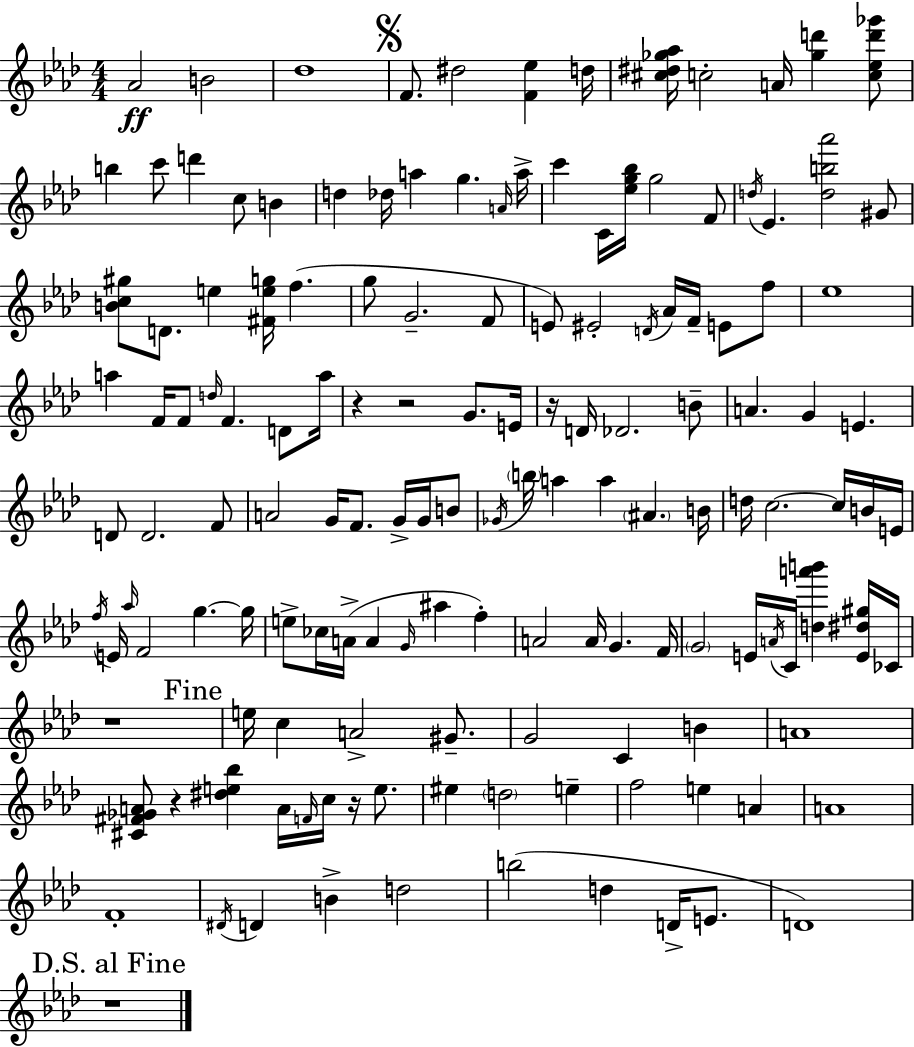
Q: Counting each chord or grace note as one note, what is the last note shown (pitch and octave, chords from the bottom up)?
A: D4